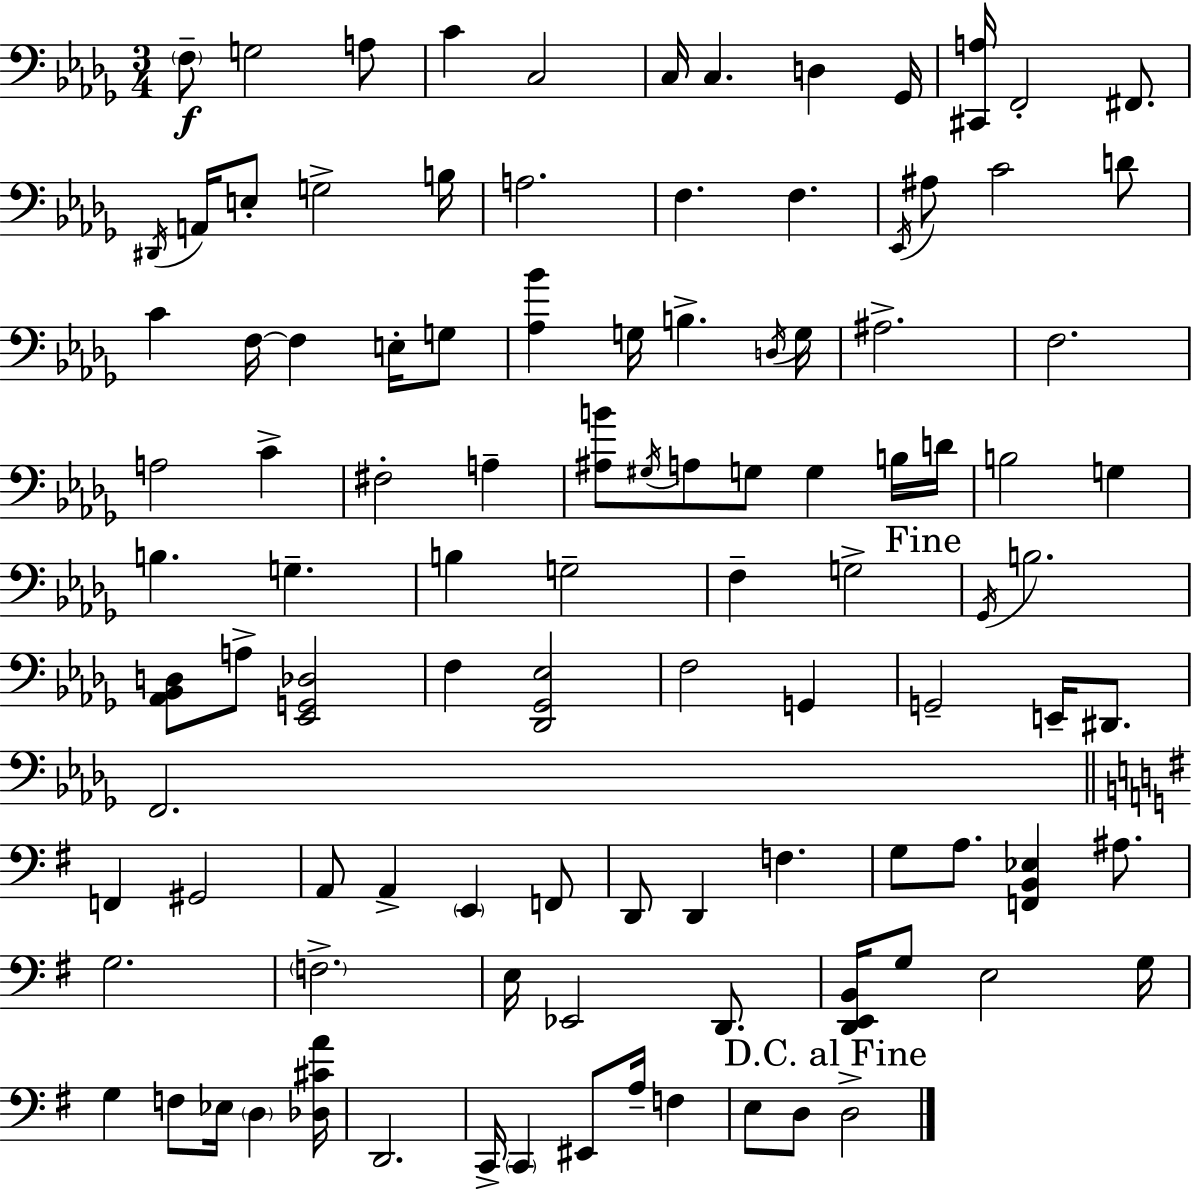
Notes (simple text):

F3/e G3/h A3/e C4/q C3/h C3/s C3/q. D3/q Gb2/s [C#2,A3]/s F2/h F#2/e. {D#2/s} A2/s E3/e G3/h B3/s A3/h. F3/q. F3/q. {Eb2/s} A#3/e C4/h D4/e C4/q F3/s F3/q E3/s G3/e [Ab3,Bb4]/q G3/s B3/q. {D3/s} G3/s A#3/h. F3/h. A3/h C4/q F#3/h A3/q [A#3,B4]/e {G#3/s} A3/e G3/e G3/q B3/s D4/s B3/h G3/q B3/q. G3/q. B3/q G3/h F3/q G3/h {Gb2/s} B3/h. [Ab2,Bb2,D3]/e A3/e [Eb2,G2,Db3]/h F3/q [Db2,Gb2,Eb3]/h F3/h G2/q G2/h E2/s D#2/e. F2/h. F2/q G#2/h A2/e A2/q E2/q F2/e D2/e D2/q F3/q. G3/e A3/e. [F2,B2,Eb3]/q A#3/e. G3/h. F3/h. E3/s Eb2/h D2/e. [D2,E2,B2]/s G3/e E3/h G3/s G3/q F3/e Eb3/s D3/q [Db3,C#4,A4]/s D2/h. C2/s C2/q E#2/e A3/s F3/q E3/e D3/e D3/h